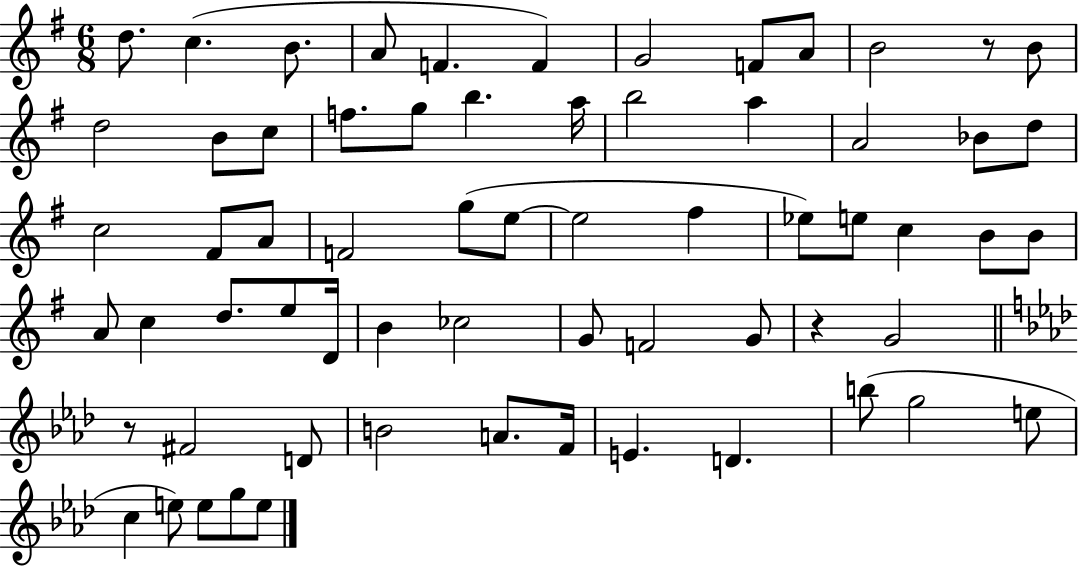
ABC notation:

X:1
T:
M:6/8
L:1/8
K:G
d3/2 (c3 B3/2 | A =F3 =F2) | G4 =F A | B4 z B |
d4 B c | =f3/2 g b3 a/2 | b4 a2 | A4 _B d |
c4 F A | =F4 (g e- | e4 f2 | _e) =e c2 B B |
A c2 d3/2 e D/2 | B2 _c4 | G =F4 G | z2 G4 ||
K:Fm
z ^F4 =D | =B4 =A3/2 F/2 | =E3 =D3 | (=b g4 =e |
c2 =e) =e g =e |]